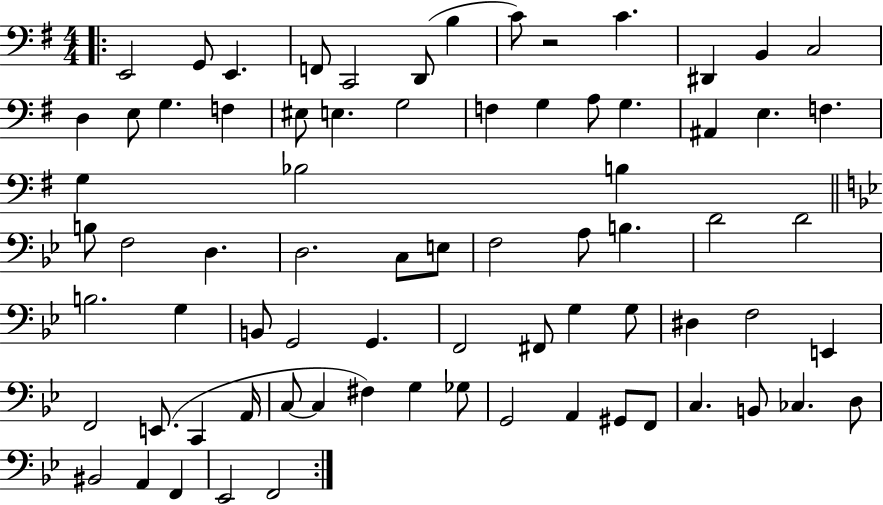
X:1
T:
M:4/4
L:1/8
K:G clef=bass
|: E,,4 G,, E,,3 | =F,, C,,4 (D,, B,2 | C) z4 C3 | ^D,,2 B,,2 C,4 |
D,2 E, G,3 =F,2 | ^E, =E,3 G,4 | =F,2 G,2 A, G,3 | ^A,,2 E,3 =F,3 |
G,2 _B,4 =B,2 ||
K:Gm clef=bass
=B, F,4 D,3 | D,6 C, =E, | F,4 A, =B,3 | D4 D4 |
=B,6 G,2 | =B,, G,,4 G,,3 | F,,4 ^F,, G,2 G, | ^D,2 F,4 =E,,2 |
F,,4 (=E,,3/2 C,,2 A,,/2 | C,- C,2 ^F,2) G,2 _G, | G,,4 A,,2 ^G,, F,, | C,3 =B,, _C,3 D, |
^B,,4 A,,2 F,,2 | E,,4 F,,4 :|